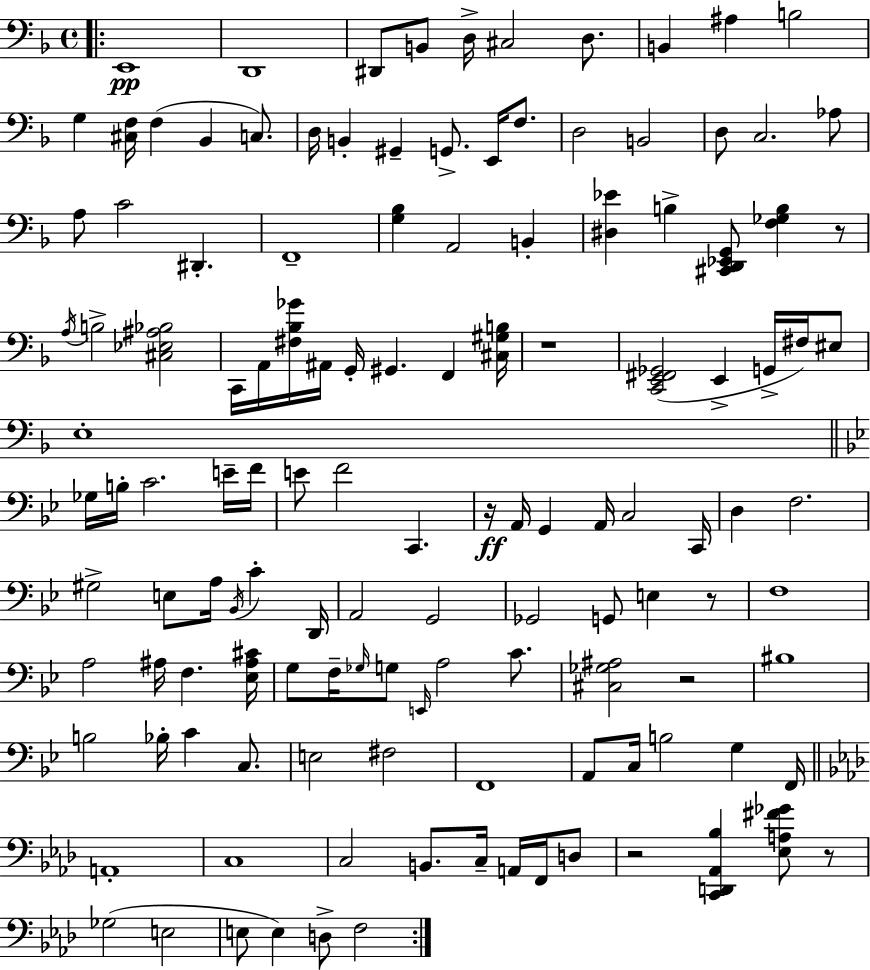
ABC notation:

X:1
T:
M:C
L:1/8
K:Dm clef=bass
|: !pp!E,,8 | D,,8 | ^D,, =B,, !accent!=D,/2 ^C,4 =D,3/2 | =B,,2 ^A,2 =B,4 |
G,2 [^C,F,]/2 (F,2 B,,2 =C,3/2) | D,/2 .=B,,2 !tenuto!^G,,2 !accent!=G,,3/2 E,,/2 F,3/2 | D,4 =B,,4 | D, C,6 _A, |
A, C4 .^D,,3 | !tenuto!F,,8 | [G,B,]2 A,,4 .=B,,2 | [^D,_E]2 !accent!=B,2 [^C,,=D,,_E,,G,,] [F,_G,=B,]2 z |
{/A,/2} !accent!=B,4 [^C,_E,^A,_B,]4 | C,,/2 A,,/2 [^F,B,_G]/2 ^A,,/2 .=G,,/2 ^G,,3 =F,,2 [^C,^G,=B,]/2 | z8 | ([C,,E,,^F,,_G,,]4 !accent!E,,2 !accent!=G,,/2 ^F,/2) ^E, |
.E,8 ||
K:Bb clef=bass
_G,/2 .=B,/2 C6 !tenuto!=E/2 F/2 | =E F4 C,,3 | !ff!z/2 A,,/2 G,,2 A,,/2 C,4 C,,/2 | D,2 F,6 |
!accent!^G,4 =E, A,/2 {/B,,/2} .C2 D,,/2 | A,,4 G,,4 | _G,,4 =G,, =E,2 z | F,8 |
A,4 ^A,/2 F,3 [E,^A,^C]/2 | G, !tenuto!F,/2 {_G,/2} =G, {=E,,/2} A,4 C3/2 | [^C,_G,^A,]4 z4 | ^B,8 |
=B,4 ._B,/2 C2 C,3/2 | =E,4 ^F,4 | F,,8 | A,, C,/2 =B,4 G,2 F,,/2 ||
K:Ab clef=bass
.=A,,8 | C,8 | C,4 =B,,3/2 !tenuto!C,/2 =A,,/2 F,,/2 =D, | z4 [C,,=D,,A,,B,]2 [E,=A,^F_G] z |
(_G,4 =E,4 | =E, =E,2) !accent!=D, F,4 :|